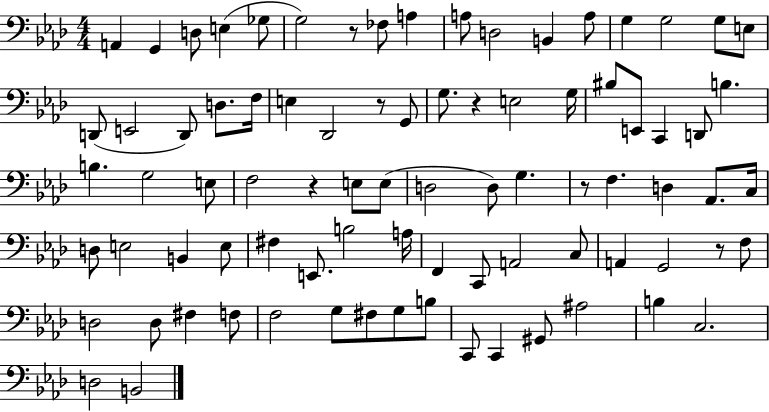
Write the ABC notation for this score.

X:1
T:
M:4/4
L:1/8
K:Ab clef=bass
=A,,2 G,,2 =D, (=E,2 _G, | G,4) z _F, =A,2 | =A, =D,4 =B,,2 =A, | G,2 G,4 G, =E, |
(=D,, =E,,4 =D,,) =D,3/2 F,/2 | =E,2 D,,4 z G,, | G,3/2 z2 =E,4 G,/2 | ^B, =E,, C,,2 =D,, =B,3 |
=B,3 G,4 =E, | F,4 z2 =E, (=E, | =D,4 =D,) G,3 | z F,3 =D,2 A,,3/2 C,/2 |
=D, =E,4 =B,,2 =E, | ^F,2 =E,,3/2 =B,4 =A,/2 | F,,2 C,, =A,,4 C, | =A,,2 G,,4 z F, |
=D,4 =D, ^F,2 =F, | F,4 G, ^F, G, =B, | C,, C,,2 ^G,, ^A,4 | =B,2 C,6 |
=D,4 =B,,4 |]